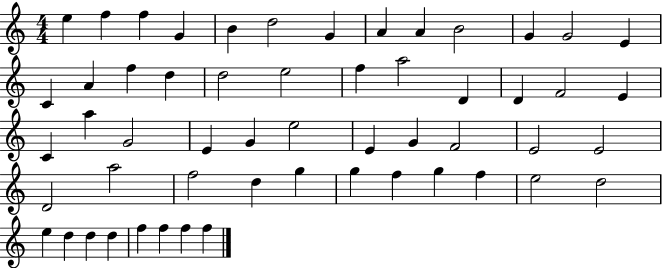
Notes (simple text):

E5/q F5/q F5/q G4/q B4/q D5/h G4/q A4/q A4/q B4/h G4/q G4/h E4/q C4/q A4/q F5/q D5/q D5/h E5/h F5/q A5/h D4/q D4/q F4/h E4/q C4/q A5/q G4/h E4/q G4/q E5/h E4/q G4/q F4/h E4/h E4/h D4/h A5/h F5/h D5/q G5/q G5/q F5/q G5/q F5/q E5/h D5/h E5/q D5/q D5/q D5/q F5/q F5/q F5/q F5/q